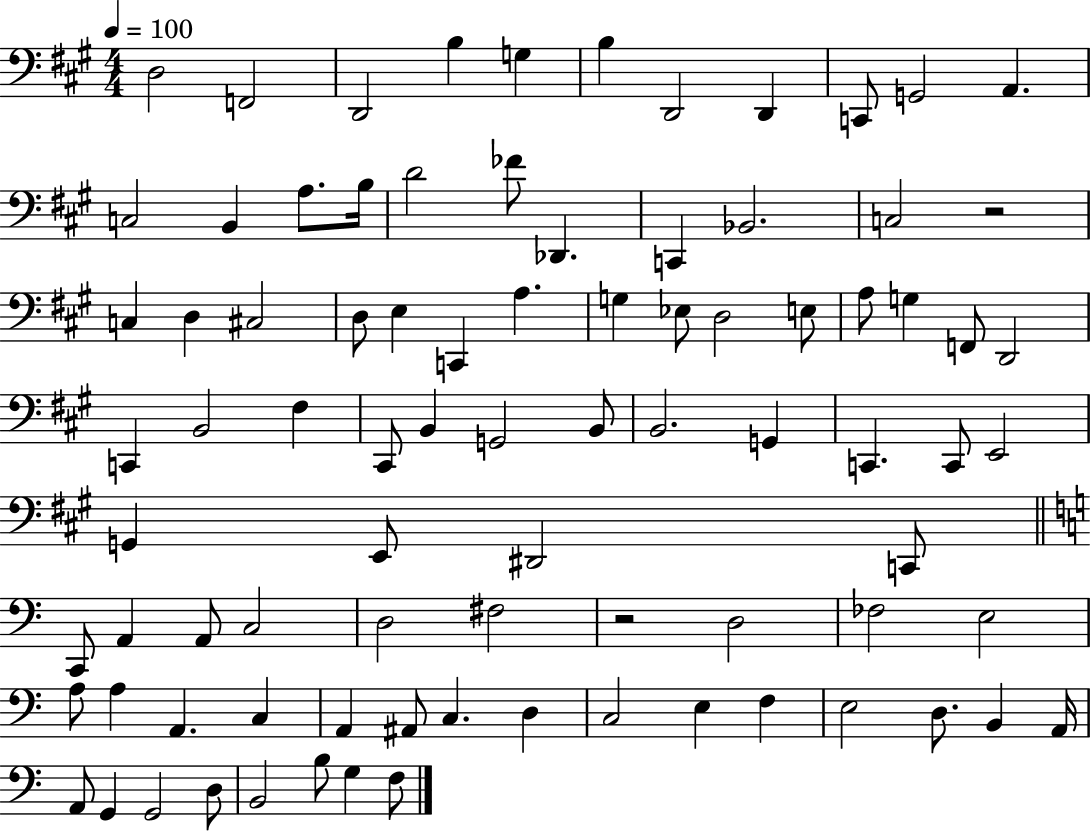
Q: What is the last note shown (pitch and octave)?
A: F3